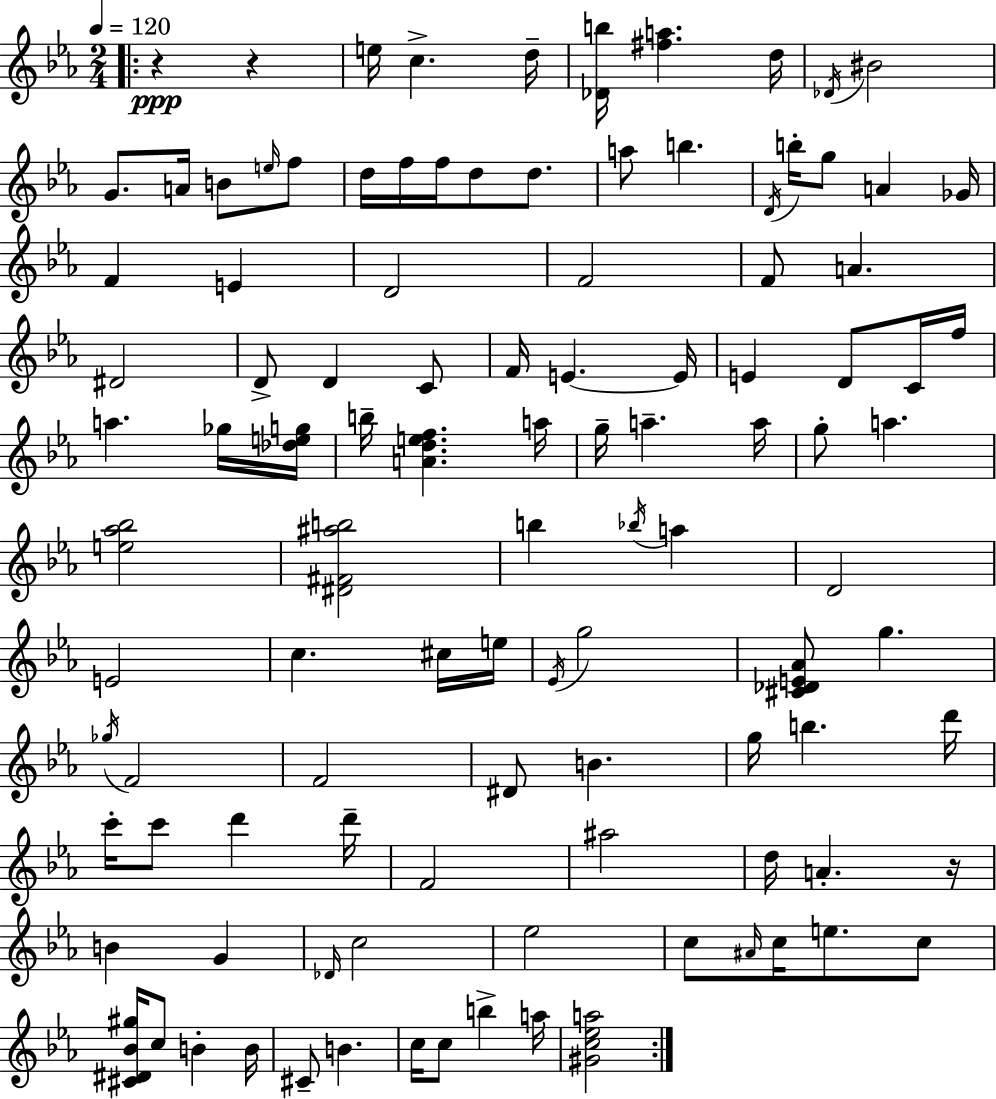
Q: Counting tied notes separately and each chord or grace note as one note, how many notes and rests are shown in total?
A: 107